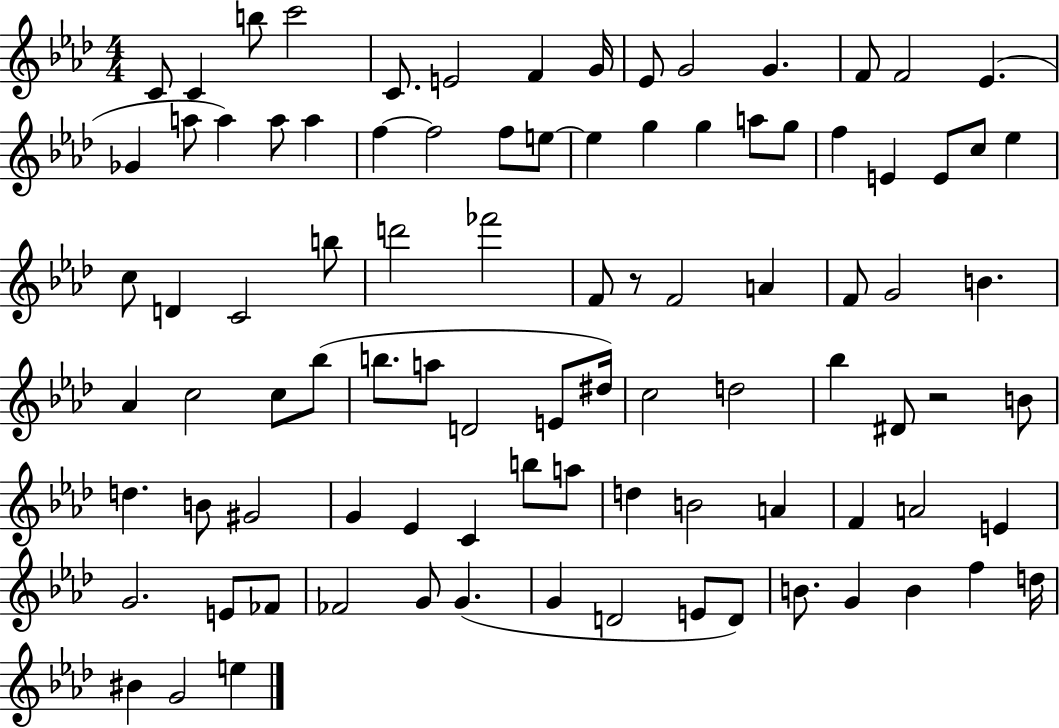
C4/e C4/q B5/e C6/h C4/e. E4/h F4/q G4/s Eb4/e G4/h G4/q. F4/e F4/h Eb4/q. Gb4/q A5/e A5/q A5/e A5/q F5/q F5/h F5/e E5/e E5/q G5/q G5/q A5/e G5/e F5/q E4/q E4/e C5/e Eb5/q C5/e D4/q C4/h B5/e D6/h Fb6/h F4/e R/e F4/h A4/q F4/e G4/h B4/q. Ab4/q C5/h C5/e Bb5/e B5/e. A5/e D4/h E4/e D#5/s C5/h D5/h Bb5/q D#4/e R/h B4/e D5/q. B4/e G#4/h G4/q Eb4/q C4/q B5/e A5/e D5/q B4/h A4/q F4/q A4/h E4/q G4/h. E4/e Fb4/e Fb4/h G4/e G4/q. G4/q D4/h E4/e D4/e B4/e. G4/q B4/q F5/q D5/s B#4/q G4/h E5/q